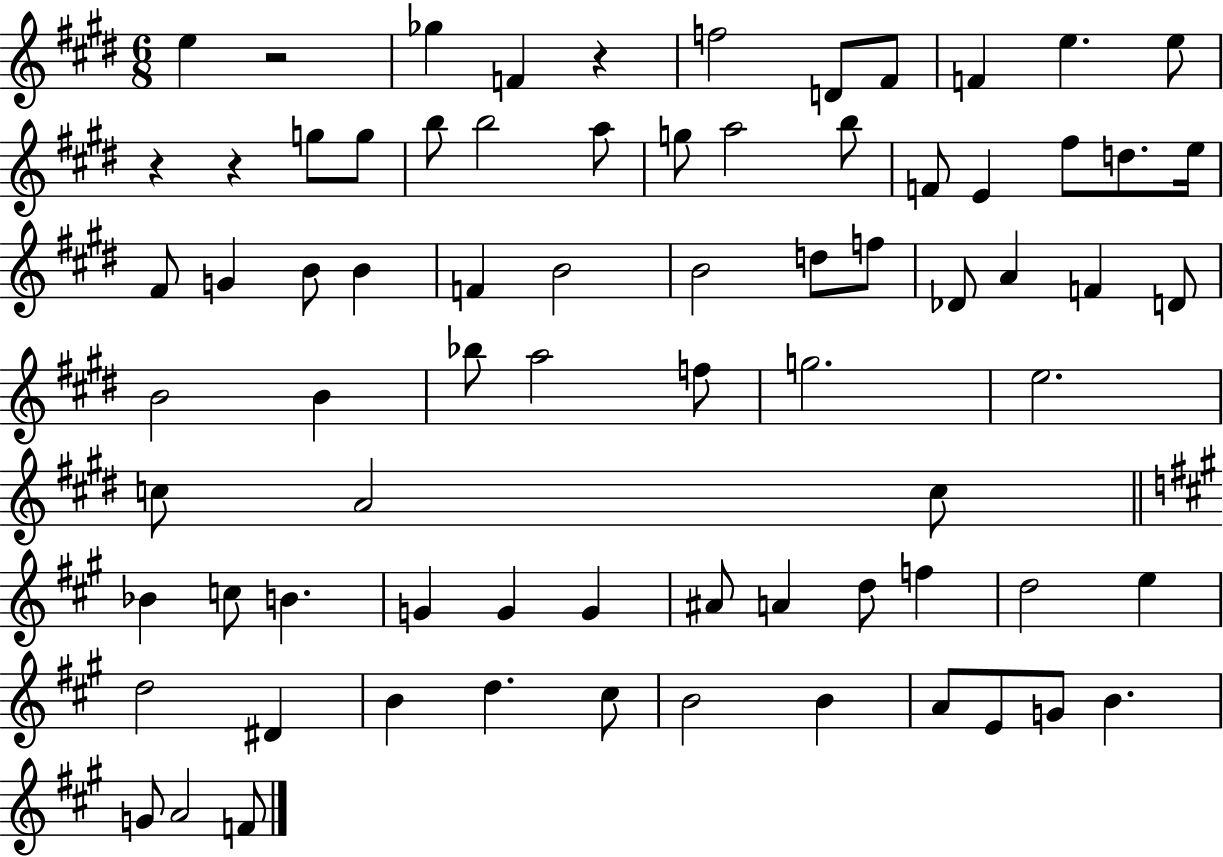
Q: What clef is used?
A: treble